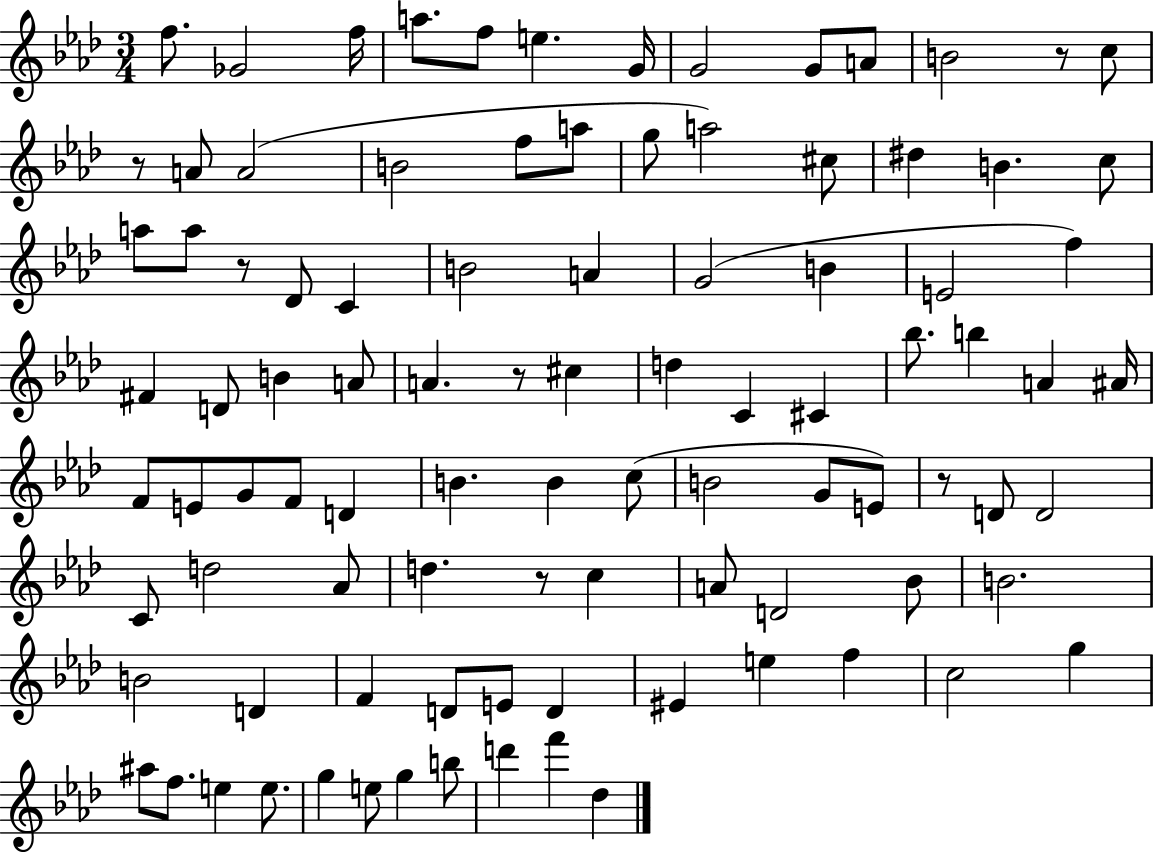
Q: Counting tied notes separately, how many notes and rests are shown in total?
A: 96